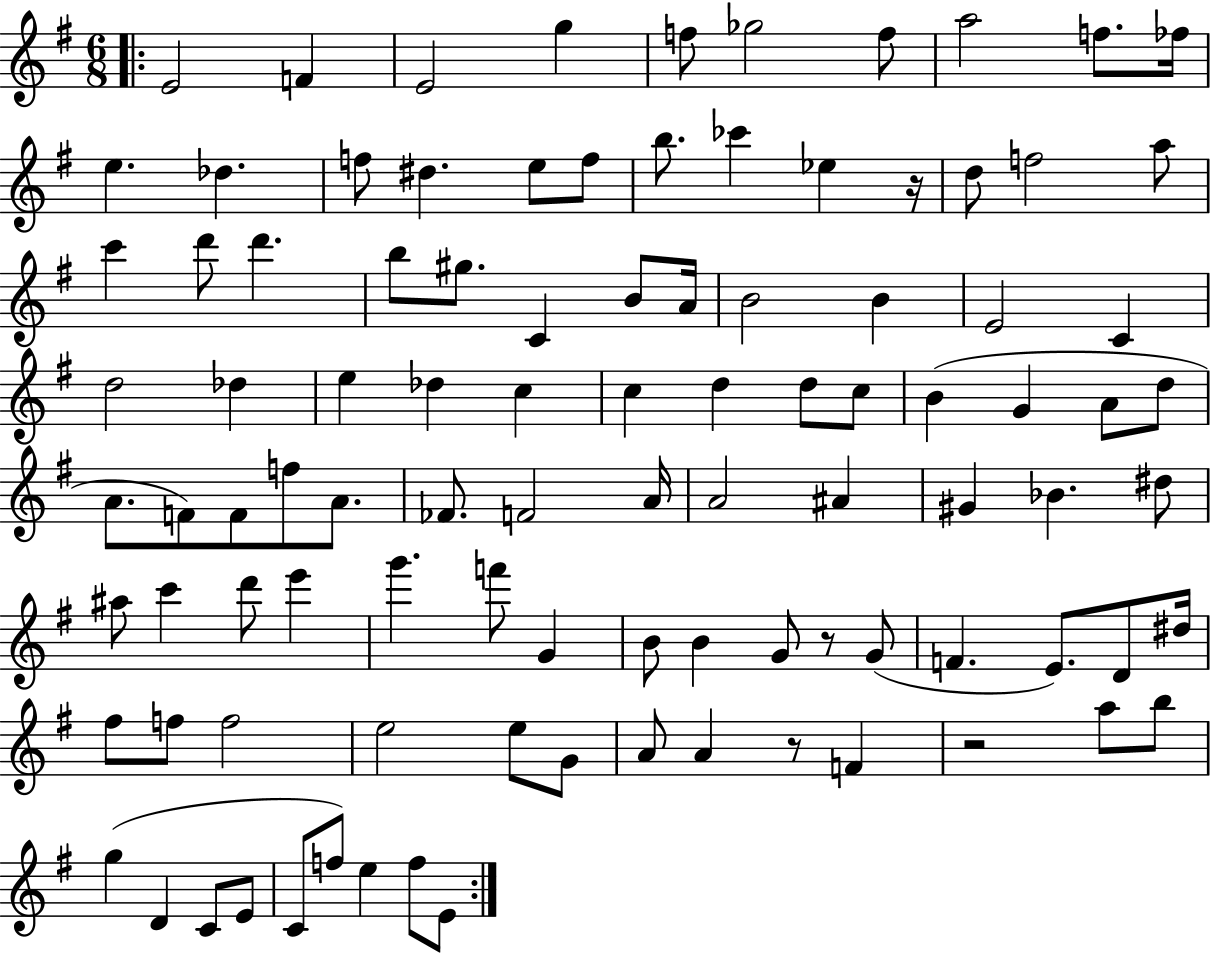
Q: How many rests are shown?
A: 4